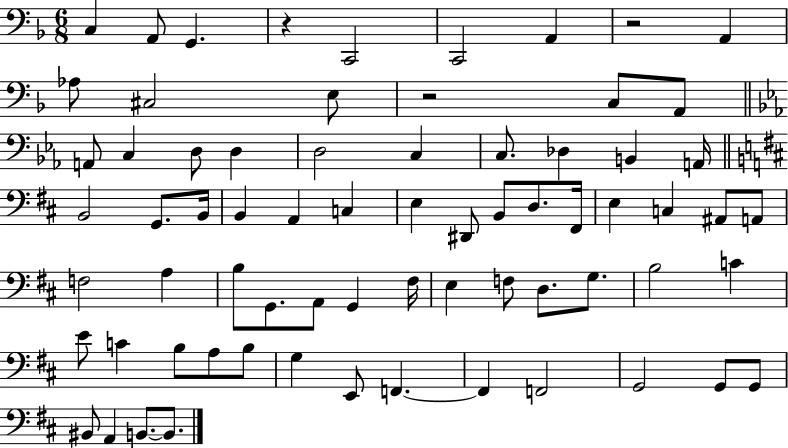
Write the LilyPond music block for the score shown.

{
  \clef bass
  \numericTimeSignature
  \time 6/8
  \key f \major
  c4 a,8 g,4. | r4 c,2 | c,2 a,4 | r2 a,4 | \break aes8 cis2 e8 | r2 c8 a,8 | \bar "||" \break \key ees \major a,8 c4 d8 d4 | d2 c4 | c8. des4 b,4 a,16 | \bar "||" \break \key d \major b,2 g,8. b,16 | b,4 a,4 c4 | e4 dis,8 b,8 d8. fis,16 | e4 c4 ais,8 a,8 | \break f2 a4 | b8 g,8. a,8 g,4 fis16 | e4 f8 d8. g8. | b2 c'4 | \break e'8 c'4 b8 a8 b8 | g4 e,8 f,4.~ | f,4 f,2 | g,2 g,8 g,8 | \break bis,8 a,4 b,8.~ b,8. | \bar "|."
}